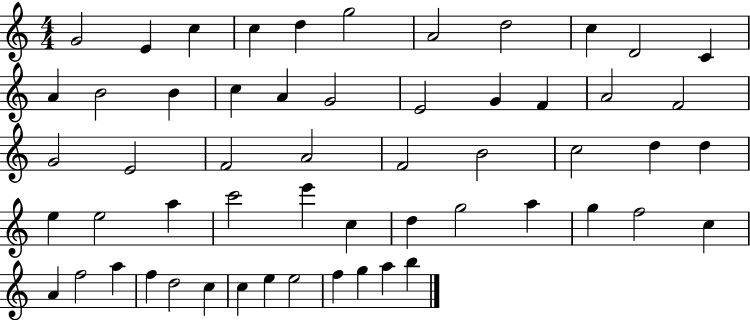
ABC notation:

X:1
T:
M:4/4
L:1/8
K:C
G4 E2 c2 | c2 d2 g4 | A4 d4 | c2 D4 C2 |
A2 B4 B2 | c2 A2 G4 | E4 G2 F2 | A4 F4 |
G4 E4 | F4 A4 | F4 B4 | c4 d2 d2 |
e2 e4 a2 | c'4 e'2 c2 | d2 g4 a2 | g2 f4 c2 |
A2 f4 a2 | f2 d4 c2 | c2 e2 e4 | f2 g2 a2 b2 |]